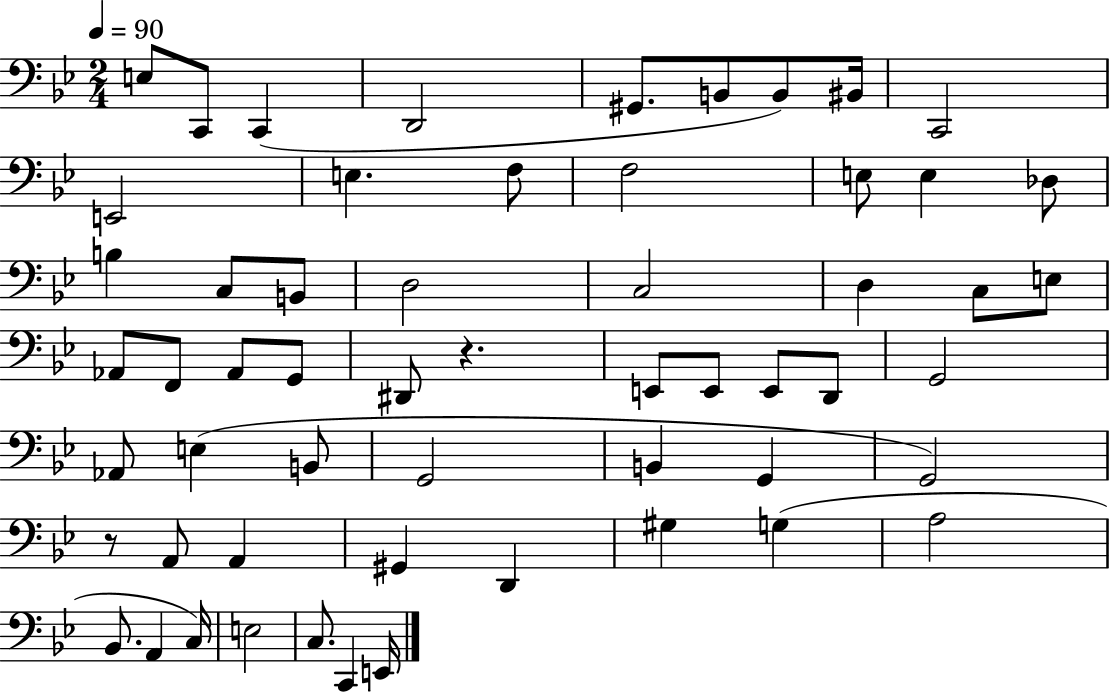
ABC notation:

X:1
T:
M:2/4
L:1/8
Q:1/4=90
K:Bb clef=bass
=E, C,, (C,,2 | D,,4 | ^G,,3/2 =B,, =B,,) ^B,,/2 | C,,4 |
=E,,4 | =E,3 F, | F,4 | =E, =E,2 _D, |
=B,2 C, =B,, | D,4 | C,4 | D,2 C, =E, |
_A,, F,, _A,, G,, | ^D,, z3 | =E,, =E,, =E,, D,, | G,,4 |
_A,, (=E,2 =B,, | G,,4 | =B,,2 G,,2 | G,,4) |
z A,, A,,2 | ^G,,2 D,,2 | ^G,2 (=G,2 | A,4 |
B,,3/2 A,,2 C,/2) | =E,4 | C,3/2 C,,2 =E,,/2 |]